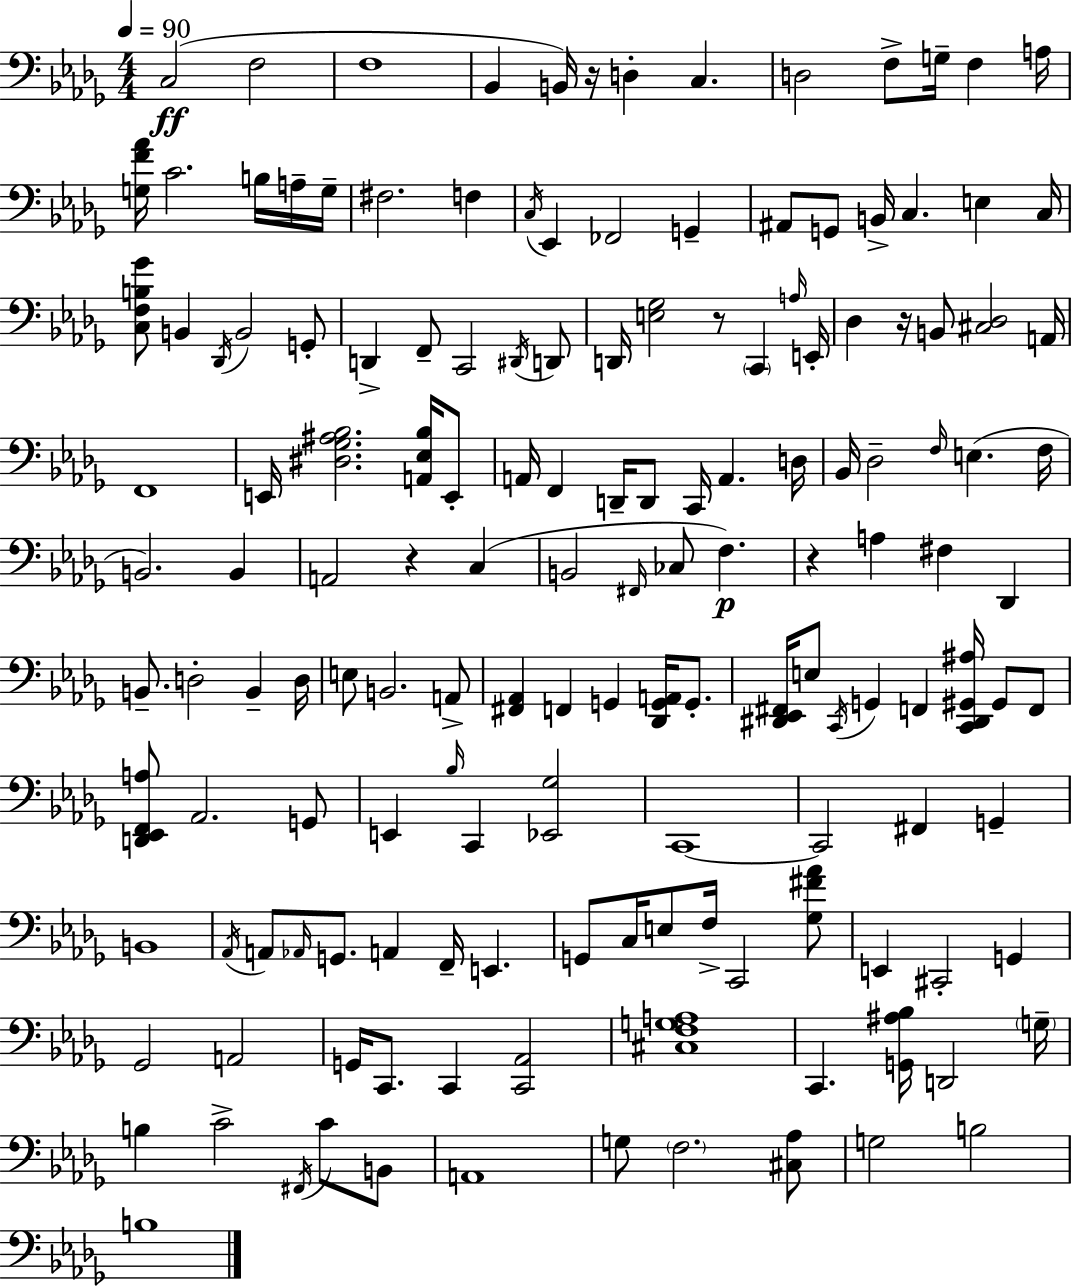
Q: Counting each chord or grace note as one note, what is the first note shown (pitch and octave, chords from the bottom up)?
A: C3